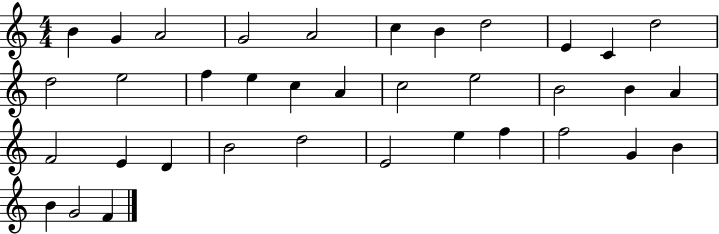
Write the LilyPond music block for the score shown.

{
  \clef treble
  \numericTimeSignature
  \time 4/4
  \key c \major
  b'4 g'4 a'2 | g'2 a'2 | c''4 b'4 d''2 | e'4 c'4 d''2 | \break d''2 e''2 | f''4 e''4 c''4 a'4 | c''2 e''2 | b'2 b'4 a'4 | \break f'2 e'4 d'4 | b'2 d''2 | e'2 e''4 f''4 | f''2 g'4 b'4 | \break b'4 g'2 f'4 | \bar "|."
}